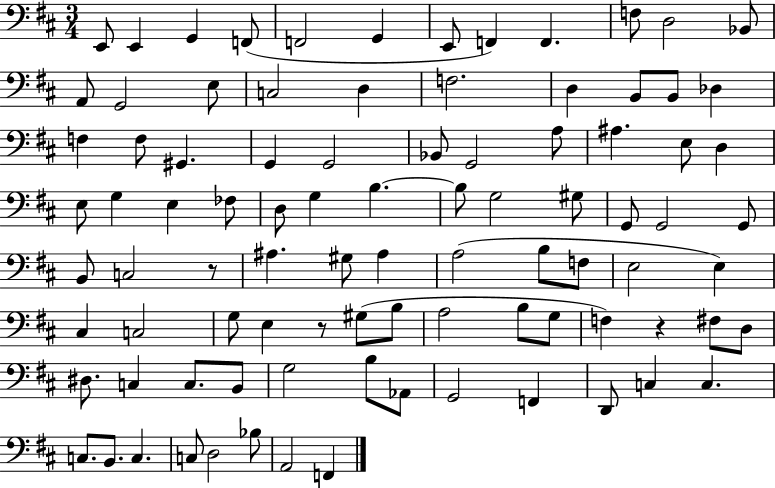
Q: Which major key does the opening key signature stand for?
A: D major